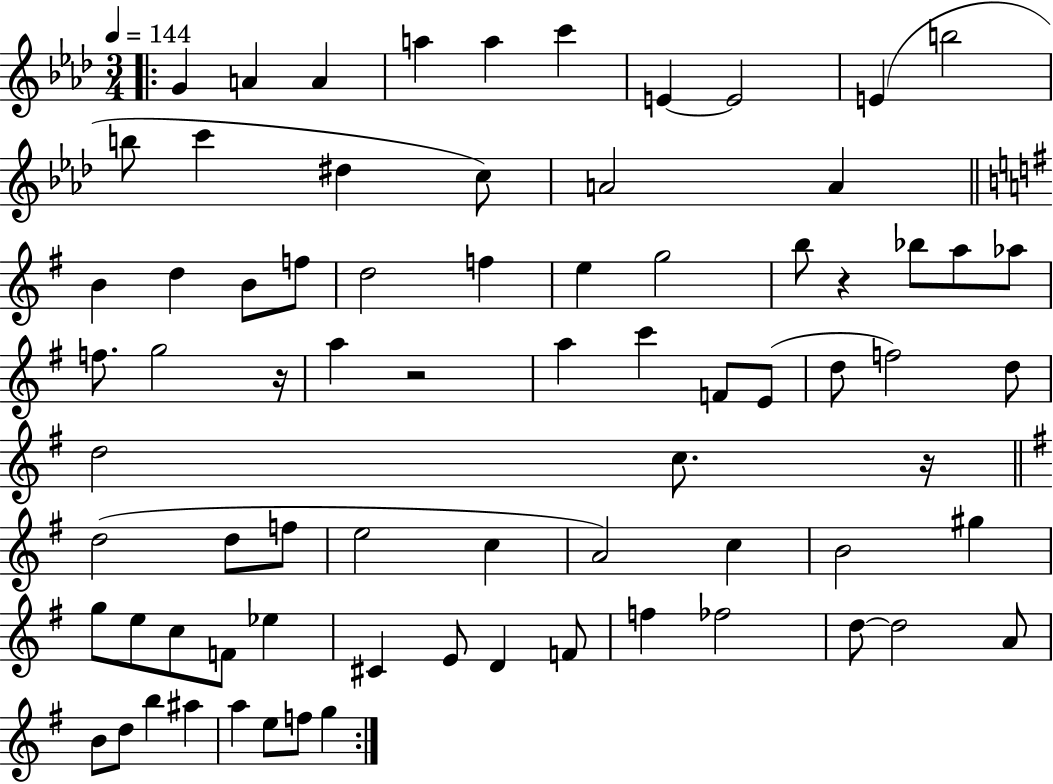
G4/q A4/q A4/q A5/q A5/q C6/q E4/q E4/h E4/q B5/h B5/e C6/q D#5/q C5/e A4/h A4/q B4/q D5/q B4/e F5/e D5/h F5/q E5/q G5/h B5/e R/q Bb5/e A5/e Ab5/e F5/e. G5/h R/s A5/q R/h A5/q C6/q F4/e E4/e D5/e F5/h D5/e D5/h C5/e. R/s D5/h D5/e F5/e E5/h C5/q A4/h C5/q B4/h G#5/q G5/e E5/e C5/e F4/e Eb5/q C#4/q E4/e D4/q F4/e F5/q Fb5/h D5/e D5/h A4/e B4/e D5/e B5/q A#5/q A5/q E5/e F5/e G5/q